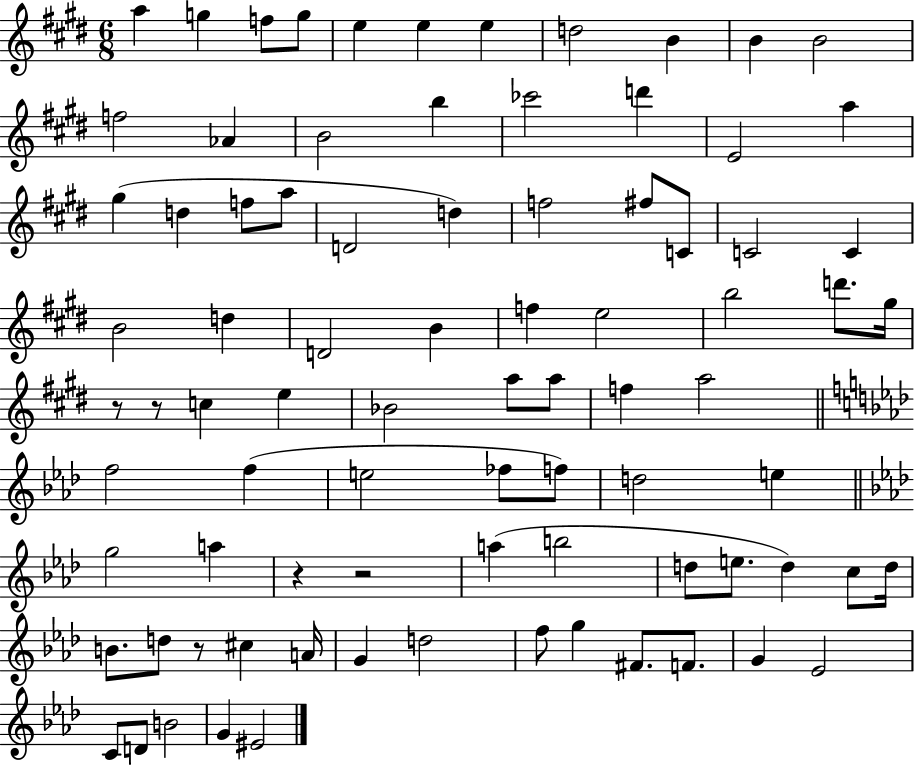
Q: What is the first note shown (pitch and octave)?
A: A5